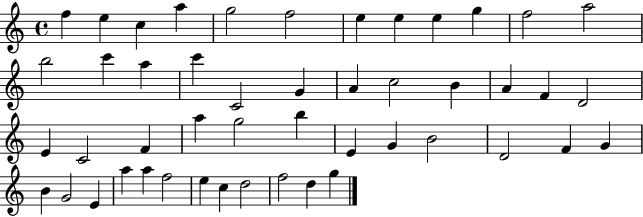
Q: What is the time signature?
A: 4/4